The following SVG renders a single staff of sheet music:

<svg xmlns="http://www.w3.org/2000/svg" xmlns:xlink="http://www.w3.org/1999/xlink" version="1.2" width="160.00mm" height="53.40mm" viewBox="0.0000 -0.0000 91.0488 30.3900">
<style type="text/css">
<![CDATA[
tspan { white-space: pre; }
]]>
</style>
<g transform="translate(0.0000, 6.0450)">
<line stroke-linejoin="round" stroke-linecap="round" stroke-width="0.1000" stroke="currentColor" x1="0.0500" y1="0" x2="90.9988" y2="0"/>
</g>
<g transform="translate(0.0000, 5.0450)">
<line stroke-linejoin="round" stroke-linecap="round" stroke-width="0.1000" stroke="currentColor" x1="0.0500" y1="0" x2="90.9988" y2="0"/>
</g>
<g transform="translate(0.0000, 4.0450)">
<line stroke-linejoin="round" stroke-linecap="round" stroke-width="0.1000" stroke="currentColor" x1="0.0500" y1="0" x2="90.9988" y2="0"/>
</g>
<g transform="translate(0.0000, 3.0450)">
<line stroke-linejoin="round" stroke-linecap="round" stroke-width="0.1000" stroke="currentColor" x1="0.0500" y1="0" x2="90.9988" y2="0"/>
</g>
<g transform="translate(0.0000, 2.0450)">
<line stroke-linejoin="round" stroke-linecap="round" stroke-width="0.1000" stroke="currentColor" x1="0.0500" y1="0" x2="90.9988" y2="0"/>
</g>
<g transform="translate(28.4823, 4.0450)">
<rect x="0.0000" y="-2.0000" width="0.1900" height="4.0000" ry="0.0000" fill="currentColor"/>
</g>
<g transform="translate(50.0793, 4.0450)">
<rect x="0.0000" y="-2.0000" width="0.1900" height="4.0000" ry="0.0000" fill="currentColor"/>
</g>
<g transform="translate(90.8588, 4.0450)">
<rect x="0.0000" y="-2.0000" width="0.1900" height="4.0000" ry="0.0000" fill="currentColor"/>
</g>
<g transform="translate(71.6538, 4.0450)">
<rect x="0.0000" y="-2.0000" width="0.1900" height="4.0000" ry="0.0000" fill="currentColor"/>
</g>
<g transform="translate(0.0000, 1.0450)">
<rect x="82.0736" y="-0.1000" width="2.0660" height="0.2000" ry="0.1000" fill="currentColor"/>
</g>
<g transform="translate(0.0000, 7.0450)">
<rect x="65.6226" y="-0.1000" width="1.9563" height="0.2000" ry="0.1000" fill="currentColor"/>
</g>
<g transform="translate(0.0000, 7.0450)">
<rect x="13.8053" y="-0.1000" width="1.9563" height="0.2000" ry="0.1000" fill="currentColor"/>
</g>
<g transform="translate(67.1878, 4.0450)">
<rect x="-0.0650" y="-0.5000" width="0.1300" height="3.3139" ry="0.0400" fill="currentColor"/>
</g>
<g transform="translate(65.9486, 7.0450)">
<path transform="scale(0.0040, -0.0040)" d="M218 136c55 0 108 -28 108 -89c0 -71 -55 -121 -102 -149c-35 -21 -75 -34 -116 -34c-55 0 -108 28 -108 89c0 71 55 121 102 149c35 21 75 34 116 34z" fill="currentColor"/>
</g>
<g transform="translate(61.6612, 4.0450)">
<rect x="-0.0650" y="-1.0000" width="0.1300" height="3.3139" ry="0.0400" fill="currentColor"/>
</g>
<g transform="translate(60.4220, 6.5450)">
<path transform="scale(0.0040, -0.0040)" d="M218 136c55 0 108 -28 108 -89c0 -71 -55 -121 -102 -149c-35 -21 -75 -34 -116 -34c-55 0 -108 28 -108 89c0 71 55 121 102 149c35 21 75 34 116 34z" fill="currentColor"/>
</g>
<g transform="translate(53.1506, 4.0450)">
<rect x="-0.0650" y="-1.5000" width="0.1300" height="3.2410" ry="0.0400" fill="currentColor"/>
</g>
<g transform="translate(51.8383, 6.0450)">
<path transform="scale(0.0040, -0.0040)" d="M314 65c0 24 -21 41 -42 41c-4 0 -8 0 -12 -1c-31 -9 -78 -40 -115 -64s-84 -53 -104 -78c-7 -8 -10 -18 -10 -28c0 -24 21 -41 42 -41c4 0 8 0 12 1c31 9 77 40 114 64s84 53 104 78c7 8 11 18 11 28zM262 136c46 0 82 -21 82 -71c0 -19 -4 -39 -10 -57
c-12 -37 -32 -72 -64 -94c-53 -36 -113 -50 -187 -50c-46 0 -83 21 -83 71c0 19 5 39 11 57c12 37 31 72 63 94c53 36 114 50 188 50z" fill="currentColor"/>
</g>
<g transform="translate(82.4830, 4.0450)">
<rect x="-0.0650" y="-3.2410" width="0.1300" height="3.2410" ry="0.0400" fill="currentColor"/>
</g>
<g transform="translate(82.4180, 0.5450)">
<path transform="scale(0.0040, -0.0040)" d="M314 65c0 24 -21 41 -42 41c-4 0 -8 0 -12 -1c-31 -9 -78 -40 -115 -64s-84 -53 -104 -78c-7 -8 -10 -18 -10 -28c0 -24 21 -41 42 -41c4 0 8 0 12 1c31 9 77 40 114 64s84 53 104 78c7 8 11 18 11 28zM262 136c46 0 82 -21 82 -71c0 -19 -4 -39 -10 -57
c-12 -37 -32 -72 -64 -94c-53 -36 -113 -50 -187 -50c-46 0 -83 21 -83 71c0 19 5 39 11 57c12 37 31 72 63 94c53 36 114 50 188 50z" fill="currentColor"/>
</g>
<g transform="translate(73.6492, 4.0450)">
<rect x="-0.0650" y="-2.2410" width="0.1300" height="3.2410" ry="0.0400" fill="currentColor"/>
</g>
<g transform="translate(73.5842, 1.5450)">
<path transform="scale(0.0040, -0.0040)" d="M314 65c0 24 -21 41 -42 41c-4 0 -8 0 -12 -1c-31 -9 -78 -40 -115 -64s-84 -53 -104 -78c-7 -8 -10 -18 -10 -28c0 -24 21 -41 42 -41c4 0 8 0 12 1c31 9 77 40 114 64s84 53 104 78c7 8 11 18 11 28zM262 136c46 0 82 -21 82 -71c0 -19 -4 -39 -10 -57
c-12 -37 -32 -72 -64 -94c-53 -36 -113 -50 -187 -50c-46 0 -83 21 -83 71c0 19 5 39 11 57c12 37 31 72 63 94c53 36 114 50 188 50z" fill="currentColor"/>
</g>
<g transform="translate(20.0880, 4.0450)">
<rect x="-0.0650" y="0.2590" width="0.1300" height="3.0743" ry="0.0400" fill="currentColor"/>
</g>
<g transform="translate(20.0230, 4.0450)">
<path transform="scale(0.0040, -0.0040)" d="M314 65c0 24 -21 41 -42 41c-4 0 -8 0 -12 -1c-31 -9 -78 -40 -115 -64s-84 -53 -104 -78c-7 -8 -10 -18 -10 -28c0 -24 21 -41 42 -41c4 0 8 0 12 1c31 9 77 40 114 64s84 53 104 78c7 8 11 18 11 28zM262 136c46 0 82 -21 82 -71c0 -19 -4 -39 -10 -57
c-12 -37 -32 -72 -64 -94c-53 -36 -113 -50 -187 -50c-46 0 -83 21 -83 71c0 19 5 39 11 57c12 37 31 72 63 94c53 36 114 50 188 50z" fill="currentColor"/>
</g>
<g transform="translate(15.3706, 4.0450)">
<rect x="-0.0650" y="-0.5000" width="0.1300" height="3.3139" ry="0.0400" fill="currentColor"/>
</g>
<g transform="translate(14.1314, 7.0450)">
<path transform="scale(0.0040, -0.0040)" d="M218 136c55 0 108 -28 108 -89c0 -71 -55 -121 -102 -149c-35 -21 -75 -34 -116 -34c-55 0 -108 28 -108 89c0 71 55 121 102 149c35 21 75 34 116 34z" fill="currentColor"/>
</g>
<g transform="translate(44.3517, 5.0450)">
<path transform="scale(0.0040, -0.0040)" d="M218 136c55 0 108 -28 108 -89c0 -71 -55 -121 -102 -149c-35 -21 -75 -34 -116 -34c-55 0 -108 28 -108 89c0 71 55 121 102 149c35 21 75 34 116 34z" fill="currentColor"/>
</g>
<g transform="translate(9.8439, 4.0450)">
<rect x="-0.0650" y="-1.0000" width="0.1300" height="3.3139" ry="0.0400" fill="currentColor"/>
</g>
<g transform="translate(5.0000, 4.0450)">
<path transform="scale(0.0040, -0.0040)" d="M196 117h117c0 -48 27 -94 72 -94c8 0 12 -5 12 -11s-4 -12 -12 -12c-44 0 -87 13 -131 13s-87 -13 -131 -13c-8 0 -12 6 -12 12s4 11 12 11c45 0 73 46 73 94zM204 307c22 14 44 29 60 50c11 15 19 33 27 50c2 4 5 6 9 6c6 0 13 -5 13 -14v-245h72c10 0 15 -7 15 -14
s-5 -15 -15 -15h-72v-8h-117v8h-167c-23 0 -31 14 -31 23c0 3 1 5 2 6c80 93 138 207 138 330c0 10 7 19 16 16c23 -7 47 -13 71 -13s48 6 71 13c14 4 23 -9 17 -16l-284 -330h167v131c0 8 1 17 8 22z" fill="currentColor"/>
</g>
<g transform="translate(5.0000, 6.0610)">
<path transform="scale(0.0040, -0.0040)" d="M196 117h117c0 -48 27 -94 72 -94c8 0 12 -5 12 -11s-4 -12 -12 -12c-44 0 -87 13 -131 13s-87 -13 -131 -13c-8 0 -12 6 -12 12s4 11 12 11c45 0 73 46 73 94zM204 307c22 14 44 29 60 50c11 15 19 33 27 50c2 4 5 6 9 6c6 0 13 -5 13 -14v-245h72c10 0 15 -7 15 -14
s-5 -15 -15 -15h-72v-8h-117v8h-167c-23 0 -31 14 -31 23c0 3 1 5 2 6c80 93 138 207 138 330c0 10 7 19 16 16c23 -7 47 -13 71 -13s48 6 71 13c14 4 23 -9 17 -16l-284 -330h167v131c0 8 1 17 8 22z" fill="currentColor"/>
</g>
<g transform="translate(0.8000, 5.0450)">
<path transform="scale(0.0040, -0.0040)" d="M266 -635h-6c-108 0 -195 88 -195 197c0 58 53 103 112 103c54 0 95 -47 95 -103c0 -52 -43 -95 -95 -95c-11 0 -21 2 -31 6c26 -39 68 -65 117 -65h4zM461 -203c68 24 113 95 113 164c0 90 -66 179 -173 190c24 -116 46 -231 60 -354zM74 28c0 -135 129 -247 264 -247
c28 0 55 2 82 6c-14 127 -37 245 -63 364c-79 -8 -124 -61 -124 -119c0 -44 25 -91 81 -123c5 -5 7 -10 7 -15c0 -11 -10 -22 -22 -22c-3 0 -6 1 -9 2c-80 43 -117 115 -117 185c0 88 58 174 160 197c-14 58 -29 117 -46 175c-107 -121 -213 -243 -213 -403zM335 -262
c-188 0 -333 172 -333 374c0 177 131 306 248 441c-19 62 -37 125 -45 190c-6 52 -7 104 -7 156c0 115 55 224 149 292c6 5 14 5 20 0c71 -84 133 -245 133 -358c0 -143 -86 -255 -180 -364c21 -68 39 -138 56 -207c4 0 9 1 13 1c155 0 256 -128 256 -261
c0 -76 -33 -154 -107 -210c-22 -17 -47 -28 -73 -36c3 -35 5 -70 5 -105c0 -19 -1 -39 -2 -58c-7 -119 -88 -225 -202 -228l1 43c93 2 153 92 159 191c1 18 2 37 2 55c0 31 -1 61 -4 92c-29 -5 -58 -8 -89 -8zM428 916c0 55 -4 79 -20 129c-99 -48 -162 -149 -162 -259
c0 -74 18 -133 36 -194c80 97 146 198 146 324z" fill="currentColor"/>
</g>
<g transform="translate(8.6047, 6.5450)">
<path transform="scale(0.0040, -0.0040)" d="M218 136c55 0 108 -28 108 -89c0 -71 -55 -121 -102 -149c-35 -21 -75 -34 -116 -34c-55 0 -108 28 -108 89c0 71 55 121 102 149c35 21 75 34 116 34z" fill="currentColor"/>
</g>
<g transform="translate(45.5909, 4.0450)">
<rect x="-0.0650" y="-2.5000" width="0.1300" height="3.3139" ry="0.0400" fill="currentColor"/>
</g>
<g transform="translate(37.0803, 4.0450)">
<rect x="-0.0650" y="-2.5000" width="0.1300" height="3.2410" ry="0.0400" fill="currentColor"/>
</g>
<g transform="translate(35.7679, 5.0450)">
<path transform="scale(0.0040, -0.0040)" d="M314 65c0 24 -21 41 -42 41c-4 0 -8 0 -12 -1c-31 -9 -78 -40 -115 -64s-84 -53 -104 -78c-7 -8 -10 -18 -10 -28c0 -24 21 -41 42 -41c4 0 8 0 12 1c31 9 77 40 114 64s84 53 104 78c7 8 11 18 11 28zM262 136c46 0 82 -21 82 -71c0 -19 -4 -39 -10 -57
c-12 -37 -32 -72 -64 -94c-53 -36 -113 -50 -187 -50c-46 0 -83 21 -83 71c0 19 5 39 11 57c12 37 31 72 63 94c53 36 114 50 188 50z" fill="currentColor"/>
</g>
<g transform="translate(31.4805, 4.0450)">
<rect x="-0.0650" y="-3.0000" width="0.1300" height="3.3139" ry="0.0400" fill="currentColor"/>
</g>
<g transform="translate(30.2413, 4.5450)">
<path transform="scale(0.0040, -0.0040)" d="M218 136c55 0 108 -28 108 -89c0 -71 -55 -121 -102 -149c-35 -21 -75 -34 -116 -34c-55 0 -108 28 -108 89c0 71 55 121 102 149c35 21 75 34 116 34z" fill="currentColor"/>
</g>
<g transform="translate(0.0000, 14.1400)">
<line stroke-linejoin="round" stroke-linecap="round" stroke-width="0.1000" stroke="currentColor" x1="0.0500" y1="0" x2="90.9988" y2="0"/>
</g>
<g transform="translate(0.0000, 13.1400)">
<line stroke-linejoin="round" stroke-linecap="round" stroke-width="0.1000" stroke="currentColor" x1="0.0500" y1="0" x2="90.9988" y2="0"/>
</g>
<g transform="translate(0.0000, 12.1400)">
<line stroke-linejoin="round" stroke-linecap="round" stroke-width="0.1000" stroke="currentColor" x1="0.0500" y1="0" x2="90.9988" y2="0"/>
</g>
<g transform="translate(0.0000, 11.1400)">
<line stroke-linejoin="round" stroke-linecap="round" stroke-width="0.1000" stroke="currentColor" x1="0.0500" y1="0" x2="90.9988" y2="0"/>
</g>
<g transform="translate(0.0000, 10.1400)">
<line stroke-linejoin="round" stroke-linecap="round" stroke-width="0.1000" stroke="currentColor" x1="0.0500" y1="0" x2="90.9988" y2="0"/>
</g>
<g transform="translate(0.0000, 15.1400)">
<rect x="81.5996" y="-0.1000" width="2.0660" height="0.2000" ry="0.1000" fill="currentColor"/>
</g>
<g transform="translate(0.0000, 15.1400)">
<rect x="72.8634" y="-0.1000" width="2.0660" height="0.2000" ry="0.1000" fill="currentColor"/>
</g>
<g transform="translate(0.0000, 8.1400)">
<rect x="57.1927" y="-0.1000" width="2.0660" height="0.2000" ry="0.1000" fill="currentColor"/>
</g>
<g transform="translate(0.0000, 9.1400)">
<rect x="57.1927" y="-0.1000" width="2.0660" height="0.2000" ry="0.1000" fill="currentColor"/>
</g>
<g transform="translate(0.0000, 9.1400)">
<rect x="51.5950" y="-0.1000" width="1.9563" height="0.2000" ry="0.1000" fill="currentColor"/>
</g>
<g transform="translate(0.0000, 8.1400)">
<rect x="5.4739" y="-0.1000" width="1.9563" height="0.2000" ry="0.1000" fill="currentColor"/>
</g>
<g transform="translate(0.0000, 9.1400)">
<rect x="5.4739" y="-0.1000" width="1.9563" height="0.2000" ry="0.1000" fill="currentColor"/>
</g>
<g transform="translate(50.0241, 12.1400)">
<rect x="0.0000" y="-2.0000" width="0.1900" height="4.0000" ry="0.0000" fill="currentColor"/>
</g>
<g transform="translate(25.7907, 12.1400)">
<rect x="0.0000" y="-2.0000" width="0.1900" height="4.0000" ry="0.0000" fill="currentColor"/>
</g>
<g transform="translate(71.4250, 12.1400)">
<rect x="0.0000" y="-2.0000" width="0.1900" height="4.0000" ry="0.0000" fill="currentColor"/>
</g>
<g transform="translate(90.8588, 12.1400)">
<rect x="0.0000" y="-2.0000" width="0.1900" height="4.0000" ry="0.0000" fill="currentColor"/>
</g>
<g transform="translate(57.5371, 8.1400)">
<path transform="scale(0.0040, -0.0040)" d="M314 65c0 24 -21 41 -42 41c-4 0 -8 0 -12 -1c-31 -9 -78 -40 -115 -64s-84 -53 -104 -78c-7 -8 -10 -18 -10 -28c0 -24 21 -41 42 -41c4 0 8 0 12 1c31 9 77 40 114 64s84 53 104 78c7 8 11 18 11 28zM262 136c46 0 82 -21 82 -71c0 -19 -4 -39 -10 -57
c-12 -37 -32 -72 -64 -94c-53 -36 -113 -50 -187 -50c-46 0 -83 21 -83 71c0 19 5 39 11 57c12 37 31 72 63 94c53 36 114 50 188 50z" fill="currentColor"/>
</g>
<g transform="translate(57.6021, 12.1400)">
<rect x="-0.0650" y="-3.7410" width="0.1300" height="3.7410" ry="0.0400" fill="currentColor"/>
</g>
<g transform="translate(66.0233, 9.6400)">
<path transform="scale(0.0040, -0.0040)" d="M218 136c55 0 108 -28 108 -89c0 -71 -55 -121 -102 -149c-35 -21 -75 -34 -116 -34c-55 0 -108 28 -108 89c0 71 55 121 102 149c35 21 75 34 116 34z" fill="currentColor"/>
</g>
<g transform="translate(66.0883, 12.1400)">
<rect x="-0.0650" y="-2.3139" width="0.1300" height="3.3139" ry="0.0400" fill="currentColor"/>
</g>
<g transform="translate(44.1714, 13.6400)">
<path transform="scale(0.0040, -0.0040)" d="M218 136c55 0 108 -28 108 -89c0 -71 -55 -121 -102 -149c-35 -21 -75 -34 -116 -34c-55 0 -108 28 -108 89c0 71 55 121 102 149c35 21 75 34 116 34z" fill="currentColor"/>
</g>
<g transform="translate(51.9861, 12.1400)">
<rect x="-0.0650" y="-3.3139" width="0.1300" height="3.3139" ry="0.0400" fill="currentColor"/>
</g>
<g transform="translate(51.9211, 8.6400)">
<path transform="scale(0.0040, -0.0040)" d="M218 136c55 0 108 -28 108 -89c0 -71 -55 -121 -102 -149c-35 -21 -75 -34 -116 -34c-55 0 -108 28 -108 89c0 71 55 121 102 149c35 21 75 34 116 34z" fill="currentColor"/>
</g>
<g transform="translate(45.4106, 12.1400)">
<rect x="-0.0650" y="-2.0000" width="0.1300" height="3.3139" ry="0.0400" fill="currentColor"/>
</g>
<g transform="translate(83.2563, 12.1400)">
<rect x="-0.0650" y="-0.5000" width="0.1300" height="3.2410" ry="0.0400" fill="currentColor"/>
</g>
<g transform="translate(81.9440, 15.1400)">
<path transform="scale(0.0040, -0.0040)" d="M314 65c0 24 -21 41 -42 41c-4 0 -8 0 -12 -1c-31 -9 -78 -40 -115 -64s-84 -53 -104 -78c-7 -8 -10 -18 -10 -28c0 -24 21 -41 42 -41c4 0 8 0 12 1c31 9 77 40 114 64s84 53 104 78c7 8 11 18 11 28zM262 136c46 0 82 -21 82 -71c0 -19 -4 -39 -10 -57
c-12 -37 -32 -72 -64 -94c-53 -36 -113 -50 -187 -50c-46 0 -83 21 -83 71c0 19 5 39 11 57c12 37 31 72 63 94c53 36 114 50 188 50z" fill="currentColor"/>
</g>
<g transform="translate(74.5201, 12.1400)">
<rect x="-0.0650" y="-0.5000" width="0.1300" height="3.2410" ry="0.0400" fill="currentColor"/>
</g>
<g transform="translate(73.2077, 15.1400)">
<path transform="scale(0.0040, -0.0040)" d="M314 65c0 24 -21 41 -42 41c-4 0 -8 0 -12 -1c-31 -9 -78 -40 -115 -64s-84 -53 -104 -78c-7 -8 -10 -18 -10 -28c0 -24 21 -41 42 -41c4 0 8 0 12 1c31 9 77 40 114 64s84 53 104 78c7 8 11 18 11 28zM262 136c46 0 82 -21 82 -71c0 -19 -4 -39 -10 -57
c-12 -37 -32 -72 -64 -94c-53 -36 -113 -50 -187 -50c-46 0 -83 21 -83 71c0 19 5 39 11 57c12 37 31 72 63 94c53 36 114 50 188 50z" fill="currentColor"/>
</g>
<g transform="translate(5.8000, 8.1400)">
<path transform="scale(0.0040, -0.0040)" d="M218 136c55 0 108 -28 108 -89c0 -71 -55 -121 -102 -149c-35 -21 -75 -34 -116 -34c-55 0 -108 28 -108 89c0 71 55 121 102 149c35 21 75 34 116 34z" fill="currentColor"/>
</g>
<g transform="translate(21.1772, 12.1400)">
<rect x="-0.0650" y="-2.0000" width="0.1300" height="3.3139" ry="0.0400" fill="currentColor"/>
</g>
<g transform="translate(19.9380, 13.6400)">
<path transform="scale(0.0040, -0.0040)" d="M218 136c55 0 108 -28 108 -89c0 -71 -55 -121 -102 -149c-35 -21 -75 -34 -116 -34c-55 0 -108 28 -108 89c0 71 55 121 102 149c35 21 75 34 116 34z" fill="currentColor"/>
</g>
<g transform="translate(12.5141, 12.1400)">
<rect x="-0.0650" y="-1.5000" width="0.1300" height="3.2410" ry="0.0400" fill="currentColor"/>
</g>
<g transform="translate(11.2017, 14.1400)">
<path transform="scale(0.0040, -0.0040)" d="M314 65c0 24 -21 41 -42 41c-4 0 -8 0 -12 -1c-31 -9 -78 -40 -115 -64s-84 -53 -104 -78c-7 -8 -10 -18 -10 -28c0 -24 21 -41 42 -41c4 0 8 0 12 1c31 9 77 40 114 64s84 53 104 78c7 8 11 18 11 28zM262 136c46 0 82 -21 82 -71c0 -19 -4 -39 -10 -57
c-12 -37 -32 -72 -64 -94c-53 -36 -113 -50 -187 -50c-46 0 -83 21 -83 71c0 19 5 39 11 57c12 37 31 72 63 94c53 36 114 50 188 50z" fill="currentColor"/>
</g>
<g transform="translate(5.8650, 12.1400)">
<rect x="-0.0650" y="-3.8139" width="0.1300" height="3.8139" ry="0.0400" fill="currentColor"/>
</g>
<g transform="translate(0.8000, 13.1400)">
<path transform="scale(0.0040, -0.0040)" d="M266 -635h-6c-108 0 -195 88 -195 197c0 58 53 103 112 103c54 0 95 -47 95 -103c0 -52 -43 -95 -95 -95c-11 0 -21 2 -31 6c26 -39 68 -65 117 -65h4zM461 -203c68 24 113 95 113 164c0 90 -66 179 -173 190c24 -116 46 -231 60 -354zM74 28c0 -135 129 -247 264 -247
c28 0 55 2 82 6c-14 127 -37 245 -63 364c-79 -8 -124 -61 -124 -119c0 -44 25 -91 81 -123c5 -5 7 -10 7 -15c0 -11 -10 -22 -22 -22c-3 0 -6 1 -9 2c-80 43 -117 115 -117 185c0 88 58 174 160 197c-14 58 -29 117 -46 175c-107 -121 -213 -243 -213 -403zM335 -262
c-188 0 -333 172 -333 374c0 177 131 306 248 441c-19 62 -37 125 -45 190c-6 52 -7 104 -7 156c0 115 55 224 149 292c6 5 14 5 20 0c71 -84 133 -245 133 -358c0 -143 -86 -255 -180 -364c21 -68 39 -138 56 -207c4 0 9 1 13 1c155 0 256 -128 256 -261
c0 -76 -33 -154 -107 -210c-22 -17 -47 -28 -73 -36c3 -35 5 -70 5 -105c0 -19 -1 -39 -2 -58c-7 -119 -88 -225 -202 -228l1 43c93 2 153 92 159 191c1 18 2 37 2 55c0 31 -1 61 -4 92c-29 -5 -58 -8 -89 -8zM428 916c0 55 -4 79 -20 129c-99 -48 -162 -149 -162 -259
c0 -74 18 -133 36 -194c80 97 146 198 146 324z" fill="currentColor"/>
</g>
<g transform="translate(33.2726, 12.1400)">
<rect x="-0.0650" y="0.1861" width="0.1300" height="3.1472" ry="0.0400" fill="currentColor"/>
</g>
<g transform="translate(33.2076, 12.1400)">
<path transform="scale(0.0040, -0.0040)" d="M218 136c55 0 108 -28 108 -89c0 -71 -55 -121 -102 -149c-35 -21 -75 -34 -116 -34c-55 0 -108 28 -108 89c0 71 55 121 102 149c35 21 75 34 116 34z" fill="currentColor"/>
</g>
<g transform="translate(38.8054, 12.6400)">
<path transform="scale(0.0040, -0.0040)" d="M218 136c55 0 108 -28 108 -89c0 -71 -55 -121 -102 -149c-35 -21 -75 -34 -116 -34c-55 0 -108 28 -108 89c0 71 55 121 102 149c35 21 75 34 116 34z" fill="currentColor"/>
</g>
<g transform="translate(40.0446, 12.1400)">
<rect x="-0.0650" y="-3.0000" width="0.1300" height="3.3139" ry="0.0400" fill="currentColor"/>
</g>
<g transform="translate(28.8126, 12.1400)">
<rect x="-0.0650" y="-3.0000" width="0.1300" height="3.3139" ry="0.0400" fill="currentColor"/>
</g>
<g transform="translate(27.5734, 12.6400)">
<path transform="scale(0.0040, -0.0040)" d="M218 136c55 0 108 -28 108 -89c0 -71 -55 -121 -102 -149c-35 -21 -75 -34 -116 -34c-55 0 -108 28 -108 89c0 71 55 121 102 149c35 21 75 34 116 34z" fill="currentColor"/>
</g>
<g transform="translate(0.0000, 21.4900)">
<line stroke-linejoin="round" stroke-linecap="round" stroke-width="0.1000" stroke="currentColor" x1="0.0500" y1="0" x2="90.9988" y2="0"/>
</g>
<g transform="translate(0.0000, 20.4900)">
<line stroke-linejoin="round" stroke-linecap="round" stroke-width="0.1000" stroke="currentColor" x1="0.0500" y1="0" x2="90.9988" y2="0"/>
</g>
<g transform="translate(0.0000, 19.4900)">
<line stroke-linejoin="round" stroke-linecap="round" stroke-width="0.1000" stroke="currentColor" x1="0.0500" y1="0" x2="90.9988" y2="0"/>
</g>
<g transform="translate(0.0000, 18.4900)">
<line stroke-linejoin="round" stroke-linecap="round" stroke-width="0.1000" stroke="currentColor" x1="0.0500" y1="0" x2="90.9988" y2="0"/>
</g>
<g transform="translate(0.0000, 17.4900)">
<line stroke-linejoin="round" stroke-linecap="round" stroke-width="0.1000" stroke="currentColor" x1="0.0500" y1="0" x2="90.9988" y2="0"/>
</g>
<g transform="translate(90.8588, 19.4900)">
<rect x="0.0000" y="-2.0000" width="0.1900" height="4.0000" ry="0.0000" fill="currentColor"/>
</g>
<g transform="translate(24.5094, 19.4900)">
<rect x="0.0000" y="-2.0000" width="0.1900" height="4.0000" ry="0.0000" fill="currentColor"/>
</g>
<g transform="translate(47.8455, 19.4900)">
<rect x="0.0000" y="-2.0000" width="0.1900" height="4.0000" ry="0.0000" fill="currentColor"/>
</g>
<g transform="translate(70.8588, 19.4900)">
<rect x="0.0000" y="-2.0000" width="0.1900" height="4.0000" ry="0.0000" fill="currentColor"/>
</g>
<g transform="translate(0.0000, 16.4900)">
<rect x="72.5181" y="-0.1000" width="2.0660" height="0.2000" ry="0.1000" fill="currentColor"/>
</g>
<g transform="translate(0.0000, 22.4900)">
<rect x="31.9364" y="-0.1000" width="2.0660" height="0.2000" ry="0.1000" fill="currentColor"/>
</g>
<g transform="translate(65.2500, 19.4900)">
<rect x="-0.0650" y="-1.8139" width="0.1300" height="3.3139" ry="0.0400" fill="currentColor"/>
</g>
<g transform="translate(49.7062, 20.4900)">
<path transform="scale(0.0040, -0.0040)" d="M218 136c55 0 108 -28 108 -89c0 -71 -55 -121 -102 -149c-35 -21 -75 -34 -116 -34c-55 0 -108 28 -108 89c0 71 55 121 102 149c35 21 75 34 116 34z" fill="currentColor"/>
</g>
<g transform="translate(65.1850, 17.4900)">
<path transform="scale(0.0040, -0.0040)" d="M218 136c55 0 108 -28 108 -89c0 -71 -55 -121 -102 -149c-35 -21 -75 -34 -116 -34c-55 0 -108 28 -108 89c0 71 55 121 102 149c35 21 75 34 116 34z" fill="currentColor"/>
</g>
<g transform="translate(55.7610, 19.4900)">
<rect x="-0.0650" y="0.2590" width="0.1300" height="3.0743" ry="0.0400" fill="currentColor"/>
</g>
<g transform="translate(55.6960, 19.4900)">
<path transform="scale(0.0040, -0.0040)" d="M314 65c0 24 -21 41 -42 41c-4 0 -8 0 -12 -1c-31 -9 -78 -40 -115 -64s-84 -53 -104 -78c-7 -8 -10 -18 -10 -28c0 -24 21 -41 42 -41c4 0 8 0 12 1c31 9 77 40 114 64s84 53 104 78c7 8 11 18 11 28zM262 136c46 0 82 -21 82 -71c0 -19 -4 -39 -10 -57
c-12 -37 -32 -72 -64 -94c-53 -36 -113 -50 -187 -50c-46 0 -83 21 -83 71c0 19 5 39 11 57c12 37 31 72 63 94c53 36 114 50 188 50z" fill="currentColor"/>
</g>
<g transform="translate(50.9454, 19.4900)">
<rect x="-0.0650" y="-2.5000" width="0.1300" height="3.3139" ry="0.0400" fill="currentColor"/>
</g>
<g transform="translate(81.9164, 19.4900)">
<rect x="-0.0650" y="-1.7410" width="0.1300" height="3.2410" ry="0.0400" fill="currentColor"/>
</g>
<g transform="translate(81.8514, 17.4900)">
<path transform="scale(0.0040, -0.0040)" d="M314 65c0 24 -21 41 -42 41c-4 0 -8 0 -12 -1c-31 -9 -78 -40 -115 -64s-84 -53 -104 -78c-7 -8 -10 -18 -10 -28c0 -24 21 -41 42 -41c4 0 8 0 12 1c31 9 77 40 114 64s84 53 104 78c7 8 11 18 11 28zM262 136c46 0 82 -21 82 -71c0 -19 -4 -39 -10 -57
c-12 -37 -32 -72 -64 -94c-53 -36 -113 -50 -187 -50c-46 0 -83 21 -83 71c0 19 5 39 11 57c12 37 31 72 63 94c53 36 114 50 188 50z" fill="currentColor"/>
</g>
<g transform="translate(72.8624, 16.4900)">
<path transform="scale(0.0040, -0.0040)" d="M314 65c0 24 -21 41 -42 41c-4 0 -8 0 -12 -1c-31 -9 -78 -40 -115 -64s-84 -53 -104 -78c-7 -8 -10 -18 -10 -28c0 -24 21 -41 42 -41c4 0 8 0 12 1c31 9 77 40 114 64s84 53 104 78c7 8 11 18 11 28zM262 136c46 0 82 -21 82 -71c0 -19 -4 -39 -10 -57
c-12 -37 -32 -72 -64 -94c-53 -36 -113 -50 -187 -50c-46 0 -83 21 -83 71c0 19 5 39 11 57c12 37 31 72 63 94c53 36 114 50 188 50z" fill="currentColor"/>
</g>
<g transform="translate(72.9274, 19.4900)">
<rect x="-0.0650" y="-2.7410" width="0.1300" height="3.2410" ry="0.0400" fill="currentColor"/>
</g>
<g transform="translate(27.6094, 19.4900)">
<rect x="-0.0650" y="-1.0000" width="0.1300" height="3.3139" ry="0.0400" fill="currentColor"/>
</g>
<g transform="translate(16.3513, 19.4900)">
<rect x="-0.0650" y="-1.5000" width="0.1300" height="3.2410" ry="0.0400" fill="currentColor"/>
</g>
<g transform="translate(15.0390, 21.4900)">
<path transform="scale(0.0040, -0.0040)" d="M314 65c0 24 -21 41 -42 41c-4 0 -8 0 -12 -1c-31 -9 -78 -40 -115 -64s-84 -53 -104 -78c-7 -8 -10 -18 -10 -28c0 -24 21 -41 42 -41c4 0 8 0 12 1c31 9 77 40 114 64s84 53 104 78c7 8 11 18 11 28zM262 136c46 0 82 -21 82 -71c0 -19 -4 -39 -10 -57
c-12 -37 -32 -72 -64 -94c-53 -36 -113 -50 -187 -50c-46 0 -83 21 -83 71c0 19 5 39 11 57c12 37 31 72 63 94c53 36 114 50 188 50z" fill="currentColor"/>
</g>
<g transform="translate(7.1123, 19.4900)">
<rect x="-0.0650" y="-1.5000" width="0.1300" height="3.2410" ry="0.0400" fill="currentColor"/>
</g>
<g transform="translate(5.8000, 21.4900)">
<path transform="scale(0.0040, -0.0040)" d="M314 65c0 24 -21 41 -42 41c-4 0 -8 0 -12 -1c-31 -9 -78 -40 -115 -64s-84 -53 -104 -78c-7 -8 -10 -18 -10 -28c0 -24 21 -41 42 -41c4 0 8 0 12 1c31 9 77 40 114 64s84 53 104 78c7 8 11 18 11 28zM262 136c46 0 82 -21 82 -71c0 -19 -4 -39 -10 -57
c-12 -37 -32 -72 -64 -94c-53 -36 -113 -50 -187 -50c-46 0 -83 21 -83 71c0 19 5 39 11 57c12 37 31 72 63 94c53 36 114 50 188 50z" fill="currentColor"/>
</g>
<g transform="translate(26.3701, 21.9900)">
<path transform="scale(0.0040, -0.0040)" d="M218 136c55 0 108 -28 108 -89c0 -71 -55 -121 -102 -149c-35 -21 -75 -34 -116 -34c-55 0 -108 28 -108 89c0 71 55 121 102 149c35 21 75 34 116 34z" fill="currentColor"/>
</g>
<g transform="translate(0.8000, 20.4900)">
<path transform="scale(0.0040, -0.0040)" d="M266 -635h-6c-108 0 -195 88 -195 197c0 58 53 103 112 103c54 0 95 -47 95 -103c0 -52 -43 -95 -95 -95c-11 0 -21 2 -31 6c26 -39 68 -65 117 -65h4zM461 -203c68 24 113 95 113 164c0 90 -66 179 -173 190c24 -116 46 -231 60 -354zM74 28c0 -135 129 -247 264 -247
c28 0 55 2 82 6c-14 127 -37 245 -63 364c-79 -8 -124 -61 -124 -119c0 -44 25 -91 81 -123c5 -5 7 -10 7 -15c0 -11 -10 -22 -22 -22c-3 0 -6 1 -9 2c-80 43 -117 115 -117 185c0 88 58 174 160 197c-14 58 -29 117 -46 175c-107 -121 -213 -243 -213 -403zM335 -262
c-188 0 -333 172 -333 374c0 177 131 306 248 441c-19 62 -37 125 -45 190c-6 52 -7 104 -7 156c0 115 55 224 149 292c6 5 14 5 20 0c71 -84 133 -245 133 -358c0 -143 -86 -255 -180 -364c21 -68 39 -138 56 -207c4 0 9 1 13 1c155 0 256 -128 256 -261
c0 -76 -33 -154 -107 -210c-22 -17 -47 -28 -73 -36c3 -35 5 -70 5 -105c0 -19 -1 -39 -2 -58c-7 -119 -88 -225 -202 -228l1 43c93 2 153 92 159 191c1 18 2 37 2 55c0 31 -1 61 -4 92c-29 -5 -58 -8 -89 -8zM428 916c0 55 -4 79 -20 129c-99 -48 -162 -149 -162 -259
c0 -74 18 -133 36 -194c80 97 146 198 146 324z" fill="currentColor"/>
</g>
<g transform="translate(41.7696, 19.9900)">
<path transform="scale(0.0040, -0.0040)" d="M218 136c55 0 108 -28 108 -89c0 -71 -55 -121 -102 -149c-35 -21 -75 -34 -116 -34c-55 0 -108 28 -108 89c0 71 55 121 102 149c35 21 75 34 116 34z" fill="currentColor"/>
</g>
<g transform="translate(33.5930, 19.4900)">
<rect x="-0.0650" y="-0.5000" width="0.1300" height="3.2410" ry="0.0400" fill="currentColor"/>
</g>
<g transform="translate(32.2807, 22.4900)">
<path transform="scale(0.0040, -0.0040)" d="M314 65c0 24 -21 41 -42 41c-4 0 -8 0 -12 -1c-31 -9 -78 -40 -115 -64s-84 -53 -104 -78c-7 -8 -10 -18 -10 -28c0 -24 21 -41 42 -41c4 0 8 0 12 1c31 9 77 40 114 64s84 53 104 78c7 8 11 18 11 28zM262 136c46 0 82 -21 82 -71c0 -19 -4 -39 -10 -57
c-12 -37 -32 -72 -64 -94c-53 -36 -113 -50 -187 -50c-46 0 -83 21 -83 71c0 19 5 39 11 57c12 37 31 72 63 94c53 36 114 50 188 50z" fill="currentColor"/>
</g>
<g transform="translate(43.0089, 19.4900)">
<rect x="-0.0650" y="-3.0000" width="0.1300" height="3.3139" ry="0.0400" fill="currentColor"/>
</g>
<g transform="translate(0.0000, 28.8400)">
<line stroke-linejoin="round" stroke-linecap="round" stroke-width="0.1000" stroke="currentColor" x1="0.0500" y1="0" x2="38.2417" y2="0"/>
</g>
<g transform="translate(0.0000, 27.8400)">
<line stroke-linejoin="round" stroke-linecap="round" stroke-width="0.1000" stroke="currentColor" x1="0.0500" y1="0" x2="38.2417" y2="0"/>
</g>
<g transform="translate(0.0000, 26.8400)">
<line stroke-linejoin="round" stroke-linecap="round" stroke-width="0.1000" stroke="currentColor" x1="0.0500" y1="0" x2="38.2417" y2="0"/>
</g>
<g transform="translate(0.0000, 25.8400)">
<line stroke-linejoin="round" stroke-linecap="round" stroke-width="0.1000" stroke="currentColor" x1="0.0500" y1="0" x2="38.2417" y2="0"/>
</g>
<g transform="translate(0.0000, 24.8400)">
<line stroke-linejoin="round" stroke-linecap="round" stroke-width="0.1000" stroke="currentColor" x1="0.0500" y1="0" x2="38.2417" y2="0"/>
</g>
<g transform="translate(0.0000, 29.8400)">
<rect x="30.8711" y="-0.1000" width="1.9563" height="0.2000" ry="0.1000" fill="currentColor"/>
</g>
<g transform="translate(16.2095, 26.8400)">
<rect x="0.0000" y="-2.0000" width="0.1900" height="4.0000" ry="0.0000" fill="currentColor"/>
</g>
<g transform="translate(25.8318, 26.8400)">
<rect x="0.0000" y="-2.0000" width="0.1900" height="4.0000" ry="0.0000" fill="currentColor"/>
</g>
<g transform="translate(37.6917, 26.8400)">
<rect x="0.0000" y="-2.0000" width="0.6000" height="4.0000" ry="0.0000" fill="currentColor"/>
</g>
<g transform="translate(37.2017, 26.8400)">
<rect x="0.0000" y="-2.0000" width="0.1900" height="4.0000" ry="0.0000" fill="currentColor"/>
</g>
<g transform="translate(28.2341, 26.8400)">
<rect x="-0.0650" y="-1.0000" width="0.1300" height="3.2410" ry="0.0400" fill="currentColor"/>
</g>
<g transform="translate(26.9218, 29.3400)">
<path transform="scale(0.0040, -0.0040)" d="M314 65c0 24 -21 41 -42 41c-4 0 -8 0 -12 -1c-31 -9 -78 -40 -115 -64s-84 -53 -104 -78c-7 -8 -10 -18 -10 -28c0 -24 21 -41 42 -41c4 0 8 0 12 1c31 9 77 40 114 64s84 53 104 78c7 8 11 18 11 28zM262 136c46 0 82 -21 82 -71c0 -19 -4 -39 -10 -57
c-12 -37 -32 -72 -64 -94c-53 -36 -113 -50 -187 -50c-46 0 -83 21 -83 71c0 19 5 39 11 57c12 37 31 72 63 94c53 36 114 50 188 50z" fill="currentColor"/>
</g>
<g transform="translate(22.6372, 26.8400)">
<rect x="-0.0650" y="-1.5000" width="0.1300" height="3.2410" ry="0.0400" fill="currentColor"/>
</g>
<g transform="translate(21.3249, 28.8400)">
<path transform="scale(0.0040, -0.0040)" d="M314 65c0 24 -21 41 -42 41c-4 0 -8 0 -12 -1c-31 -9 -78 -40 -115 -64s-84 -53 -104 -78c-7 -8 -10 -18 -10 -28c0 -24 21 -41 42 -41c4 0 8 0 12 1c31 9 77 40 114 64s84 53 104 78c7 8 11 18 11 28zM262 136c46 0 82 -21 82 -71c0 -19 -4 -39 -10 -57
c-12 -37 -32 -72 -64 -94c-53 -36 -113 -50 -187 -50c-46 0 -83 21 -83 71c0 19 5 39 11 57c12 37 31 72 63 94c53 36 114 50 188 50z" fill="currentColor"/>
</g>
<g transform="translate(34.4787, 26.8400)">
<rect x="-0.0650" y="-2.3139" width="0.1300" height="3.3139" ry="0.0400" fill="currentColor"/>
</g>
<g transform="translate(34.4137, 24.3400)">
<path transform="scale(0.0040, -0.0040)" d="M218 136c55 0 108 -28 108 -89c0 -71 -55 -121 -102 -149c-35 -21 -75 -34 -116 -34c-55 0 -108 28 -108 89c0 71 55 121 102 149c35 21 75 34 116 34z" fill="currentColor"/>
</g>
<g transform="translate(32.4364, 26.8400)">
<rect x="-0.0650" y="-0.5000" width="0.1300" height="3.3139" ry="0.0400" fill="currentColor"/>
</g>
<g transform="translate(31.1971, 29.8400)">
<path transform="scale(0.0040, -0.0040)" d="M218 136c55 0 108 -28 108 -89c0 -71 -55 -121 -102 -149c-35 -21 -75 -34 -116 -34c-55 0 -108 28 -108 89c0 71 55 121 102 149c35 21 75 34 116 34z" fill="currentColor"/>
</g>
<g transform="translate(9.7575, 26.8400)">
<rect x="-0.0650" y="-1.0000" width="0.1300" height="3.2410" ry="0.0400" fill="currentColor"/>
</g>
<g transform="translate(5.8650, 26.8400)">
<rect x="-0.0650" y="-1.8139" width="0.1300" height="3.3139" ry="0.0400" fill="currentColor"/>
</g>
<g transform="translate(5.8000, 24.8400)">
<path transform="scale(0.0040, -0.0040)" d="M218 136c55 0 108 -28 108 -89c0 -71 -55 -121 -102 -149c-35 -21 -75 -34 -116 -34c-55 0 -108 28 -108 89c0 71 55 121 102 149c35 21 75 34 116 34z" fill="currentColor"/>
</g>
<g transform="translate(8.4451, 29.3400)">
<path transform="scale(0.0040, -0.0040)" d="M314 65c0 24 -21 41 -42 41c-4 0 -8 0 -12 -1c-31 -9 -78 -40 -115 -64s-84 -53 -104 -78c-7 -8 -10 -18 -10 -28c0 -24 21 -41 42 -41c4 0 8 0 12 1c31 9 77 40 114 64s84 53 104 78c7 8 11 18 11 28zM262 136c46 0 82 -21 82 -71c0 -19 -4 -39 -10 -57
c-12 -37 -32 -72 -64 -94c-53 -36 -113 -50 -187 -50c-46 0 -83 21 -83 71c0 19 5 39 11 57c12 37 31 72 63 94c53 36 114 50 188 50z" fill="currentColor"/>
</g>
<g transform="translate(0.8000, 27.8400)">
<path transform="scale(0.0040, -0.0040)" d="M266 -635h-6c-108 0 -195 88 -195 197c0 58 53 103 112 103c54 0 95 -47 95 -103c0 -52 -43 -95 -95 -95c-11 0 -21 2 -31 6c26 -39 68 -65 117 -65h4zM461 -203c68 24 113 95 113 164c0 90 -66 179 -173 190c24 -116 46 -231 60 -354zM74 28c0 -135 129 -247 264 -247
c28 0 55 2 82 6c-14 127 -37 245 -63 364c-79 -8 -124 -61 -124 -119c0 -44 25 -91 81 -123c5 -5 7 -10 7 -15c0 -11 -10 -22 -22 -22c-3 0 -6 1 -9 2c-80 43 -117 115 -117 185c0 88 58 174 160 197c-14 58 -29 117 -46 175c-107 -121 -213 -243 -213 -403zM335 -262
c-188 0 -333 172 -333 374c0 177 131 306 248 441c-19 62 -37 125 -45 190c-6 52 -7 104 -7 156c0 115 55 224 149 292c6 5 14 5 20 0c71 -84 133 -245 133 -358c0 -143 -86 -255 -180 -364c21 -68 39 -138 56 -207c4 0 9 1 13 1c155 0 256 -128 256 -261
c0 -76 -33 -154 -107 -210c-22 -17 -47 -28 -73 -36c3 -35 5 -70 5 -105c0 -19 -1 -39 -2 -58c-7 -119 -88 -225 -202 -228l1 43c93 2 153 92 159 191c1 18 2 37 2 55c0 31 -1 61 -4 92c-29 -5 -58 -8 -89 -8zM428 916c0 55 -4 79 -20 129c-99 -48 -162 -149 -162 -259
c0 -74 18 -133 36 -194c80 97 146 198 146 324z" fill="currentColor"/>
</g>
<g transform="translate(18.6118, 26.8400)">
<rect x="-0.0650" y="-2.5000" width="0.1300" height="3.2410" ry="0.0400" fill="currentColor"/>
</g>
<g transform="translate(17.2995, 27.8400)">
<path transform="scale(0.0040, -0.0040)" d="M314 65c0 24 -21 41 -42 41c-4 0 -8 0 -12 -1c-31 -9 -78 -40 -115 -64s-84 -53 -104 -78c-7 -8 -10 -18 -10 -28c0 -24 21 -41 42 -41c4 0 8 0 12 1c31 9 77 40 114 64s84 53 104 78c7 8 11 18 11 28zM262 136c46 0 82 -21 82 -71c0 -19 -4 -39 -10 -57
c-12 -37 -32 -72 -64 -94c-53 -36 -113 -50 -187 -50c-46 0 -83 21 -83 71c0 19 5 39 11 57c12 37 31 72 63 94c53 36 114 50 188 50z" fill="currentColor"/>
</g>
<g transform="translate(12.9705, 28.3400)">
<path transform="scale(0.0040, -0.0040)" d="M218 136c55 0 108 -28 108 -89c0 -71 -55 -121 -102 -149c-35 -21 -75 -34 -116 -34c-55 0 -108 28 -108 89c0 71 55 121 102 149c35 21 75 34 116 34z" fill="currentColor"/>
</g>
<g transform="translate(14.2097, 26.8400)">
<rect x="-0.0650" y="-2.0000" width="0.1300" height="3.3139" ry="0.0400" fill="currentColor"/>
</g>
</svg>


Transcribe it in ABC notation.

X:1
T:
M:4/4
L:1/8
K:C
D2 C2 B4 | A2 G4 G2 | E4 D2 C2 | g4 b4 |
c'2 E4 F2 | A2 B2 A2 F2 | b2 c'4 g2 | C4 C4 |
E4 E4 | D2 C4 A2 | G2 B4 f2 | a4 f4 |
f2 D4 F2 | G4 E4 | D4 C2 g2 |]